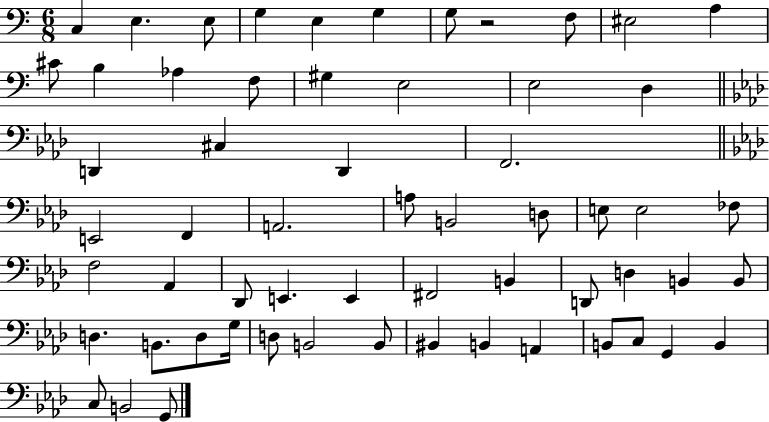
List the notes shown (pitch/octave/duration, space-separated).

C3/q E3/q. E3/e G3/q E3/q G3/q G3/e R/h F3/e E#3/h A3/q C#4/e B3/q Ab3/q F3/e G#3/q E3/h E3/h D3/q D2/q C#3/q D2/q F2/h. E2/h F2/q A2/h. A3/e B2/h D3/e E3/e E3/h Fb3/e F3/h Ab2/q Db2/e E2/q. E2/q F#2/h B2/q D2/e D3/q B2/q B2/e D3/q. B2/e. D3/e G3/s D3/e B2/h B2/e B#2/q B2/q A2/q B2/e C3/e G2/q B2/q C3/e B2/h G2/e